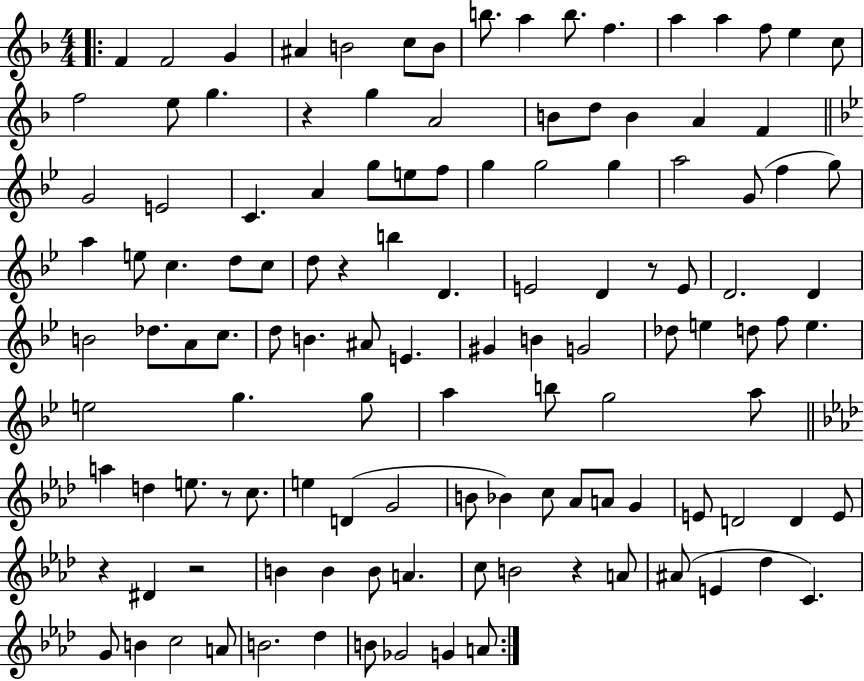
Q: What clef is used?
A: treble